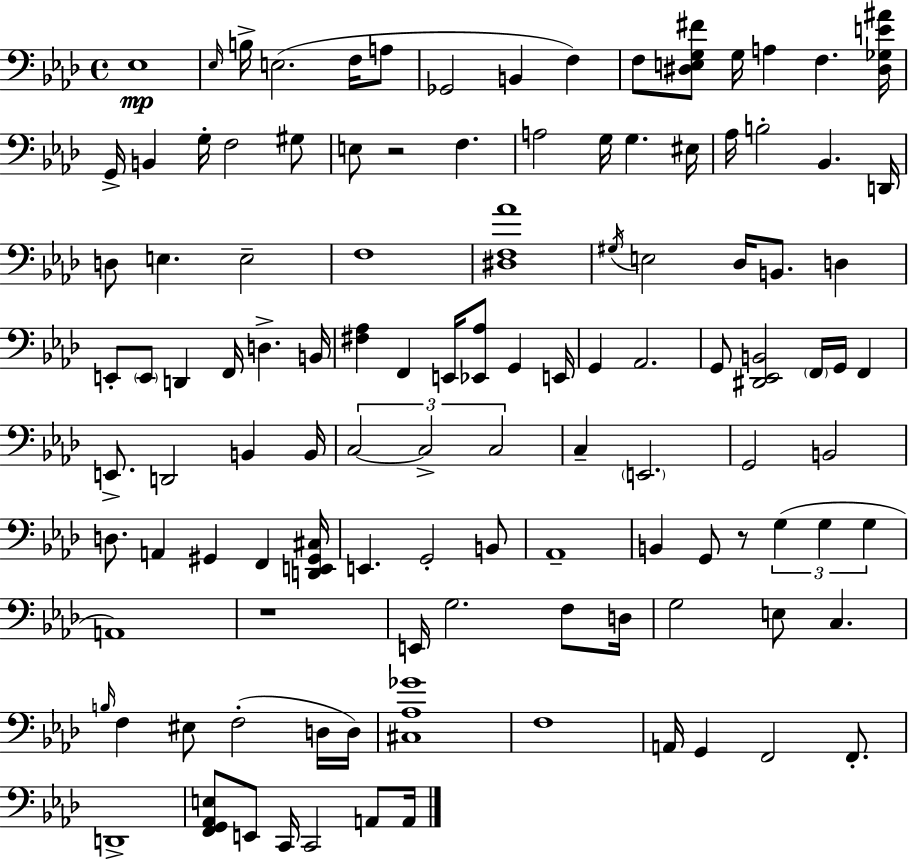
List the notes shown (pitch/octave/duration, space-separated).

Eb3/w {Eb3/s} B3/s E3/h. F3/s A3/e Gb2/h B2/q F3/q F3/e [D#3,E3,G3,F#4]/e G3/s A3/q F3/q. [D#3,Gb3,E4,A#4]/s G2/s B2/q G3/s F3/h G#3/e E3/e R/h F3/q. A3/h G3/s G3/q. E#3/s Ab3/s B3/h Bb2/q. D2/s D3/e E3/q. E3/h F3/w [D#3,F3,Ab4]/w {G#3/s} E3/h Db3/s B2/e. D3/q E2/e E2/e D2/q F2/s D3/q. B2/s [F#3,Ab3]/q F2/q E2/s [Eb2,Ab3]/e G2/q E2/s G2/q Ab2/h. G2/e [D#2,Eb2,B2]/h F2/s G2/s F2/q E2/e. D2/h B2/q B2/s 3(C3/h C3/h C3/h) C3/q E2/h. G2/h B2/h D3/e. A2/q G#2/q F2/q [D2,E2,G#2,C#3]/s E2/q. G2/h B2/e Ab2/w B2/q G2/e R/e 3(G3/q G3/q G3/q) A2/w R/w E2/s G3/h. F3/e D3/s G3/h E3/e C3/q. {B3/s} F3/q E#3/e F3/h D3/s D3/s [C#3,Ab3,Gb4]/w F3/w A2/s G2/q F2/h F2/e. D2/w [F2,G2,Ab2,E3]/e E2/e C2/s C2/h A2/e A2/s